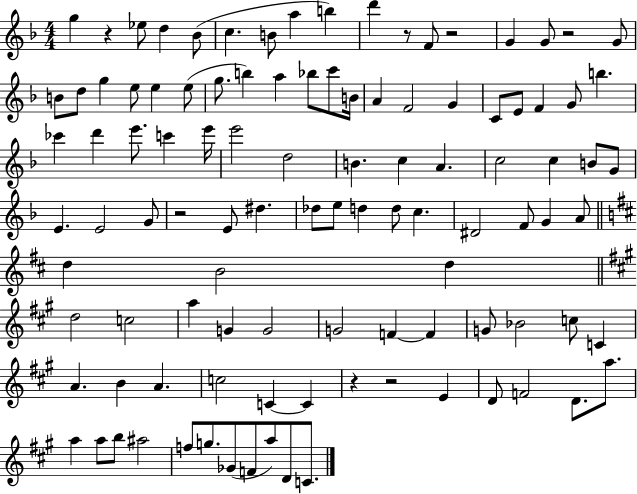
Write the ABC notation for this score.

X:1
T:
M:4/4
L:1/8
K:F
g2 z2 _e d2 (B | c3 =B a2 =b2) | d'2 z F z4 | G2 G z4 G |
=B d g2 e e2 (e | g3/2 =b2) a2 _b c' =B/2 | A2 F4 G2 | C E F2 G =b3 |
_c'2 d'2 e'3/2 =c'2 e'/2 | e'4 d4 | =B3 c2 A3 | c4 c2 =B G |
E3 E4 G | z4 E ^d3 | _d e =d2 =d c3 | ^D4 F G2 A ||
K:D
d2 B4 d2 ||
K:A
d4 =c4 | a2 =G2 =G4 | =G4 =F2- =F2 | =G _B4 =c =C2 |
A3 B2 A3 | =c4 =C2- =C2 | z2 z4 E2 | D =F4 D3/2 a3/2 |
a2 a b ^a4 | =f =g3/2 (_G =F a) D =C3/2 |]